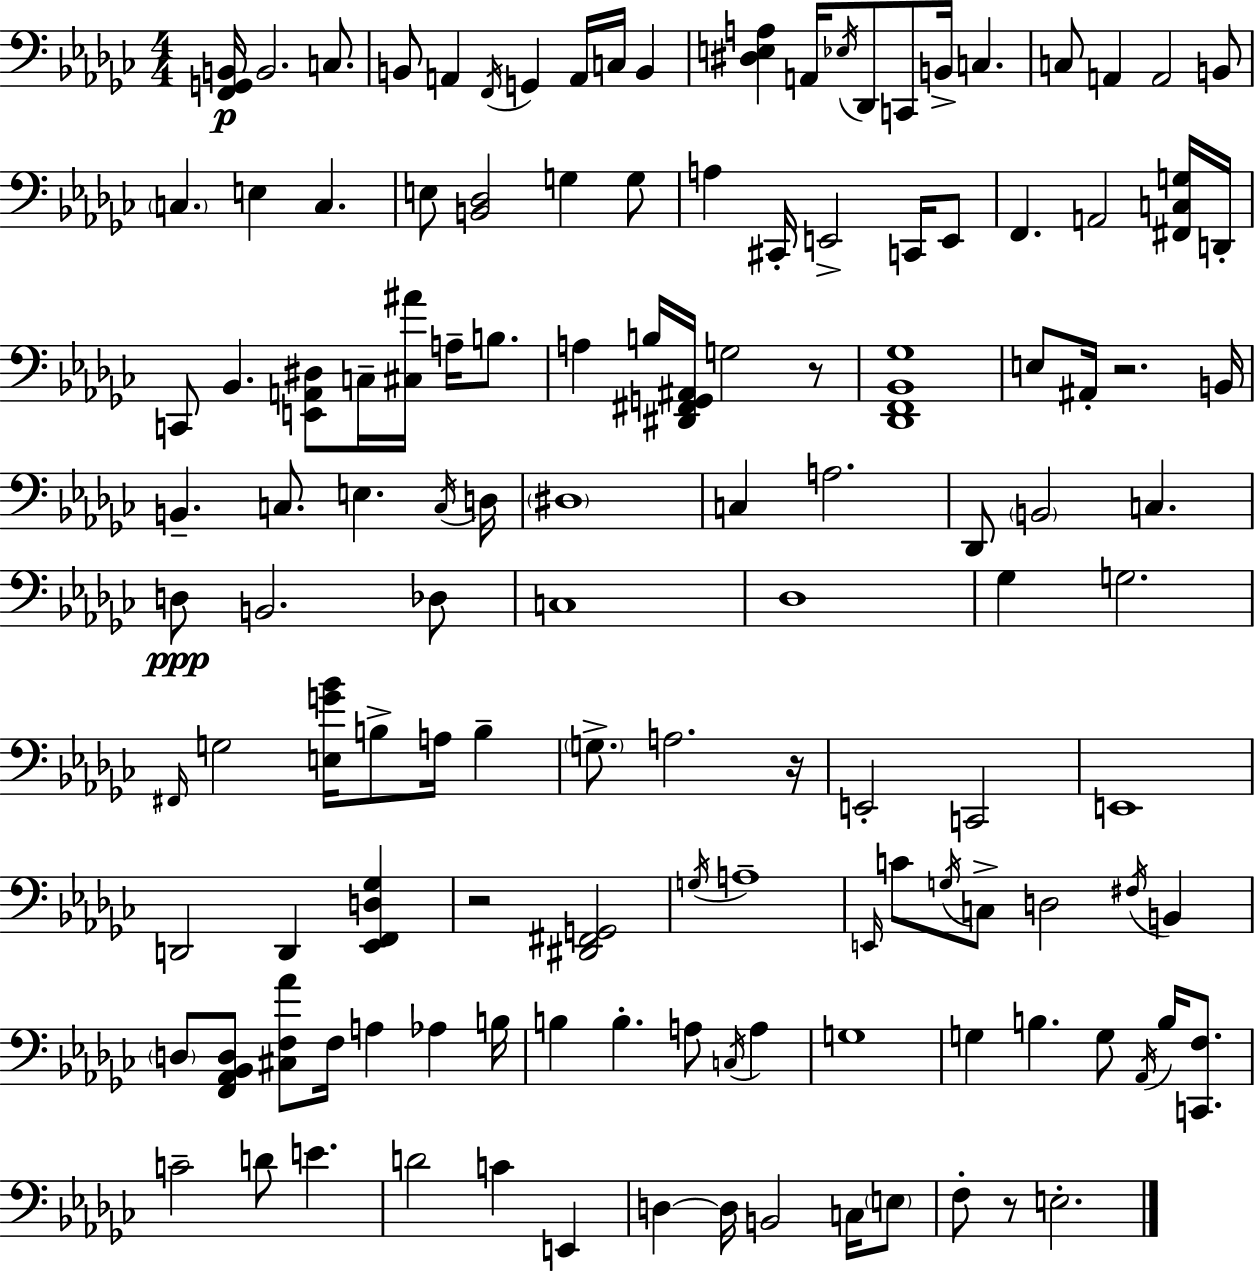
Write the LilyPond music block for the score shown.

{
  \clef bass
  \numericTimeSignature
  \time 4/4
  \key ees \minor
  <f, g, b,>16\p b,2. c8. | b,8 a,4 \acciaccatura { f,16 } g,4 a,16 c16 b,4 | <dis e a>4 a,16 \acciaccatura { ees16 } des,8 c,8 b,16-> c4. | c8 a,4 a,2 b,8 | \break \parenthesize c4. e4 c4. | e8 <b, des>2 g4 g8 | a4 cis,16-. e,2-> c,16 e,8 | f,4. a,2 <fis, c g>16 d,16-. | \break c,8 bes,4. <e, a, dis>8 c16-- <cis ais'>16 a16-- b8. | a4 b16 <dis, fis, g, ais,>16 g2 r8 | <des, f, bes, ges>1 | e8 ais,16-. r2. b,16 | \break b,4.-- c8. e4. \acciaccatura { c16 } d16 | \parenthesize dis1 | c4 a2. | des,8 \parenthesize b,2 c4. | \break d8\ppp b,2. des8 | c1 | des1 | ges4 g2. | \break \grace { fis,16 } g2 <e g' bes'>16 b8-> a16 b4-- | \parenthesize g8.-> a2. r16 | e,2-. c,2 | e,1 | \break d,2 d,4 <ees, f, d ges>4 | r2 <dis, fis, g,>2 | \acciaccatura { g16 } a1-- | \grace { e,16 } c'8 \acciaccatura { g16 } c8-> d2 \acciaccatura { fis16 } b,4 | \break \parenthesize d8 <f, aes, bes, d>8 <cis f aes'>8 f16 a4 aes4 b16 | b4 b4.-. a8 \acciaccatura { c16 } a4 | g1 | g4 b4. g8 \acciaccatura { aes,16 } b16 <c, f>8. | \break c'2-- d'8 e'4. | d'2 c'4 e,4 | d4~ d16 b,2 c16 \parenthesize e8 | f8-. r8 e2.-. | \break \bar "|."
}